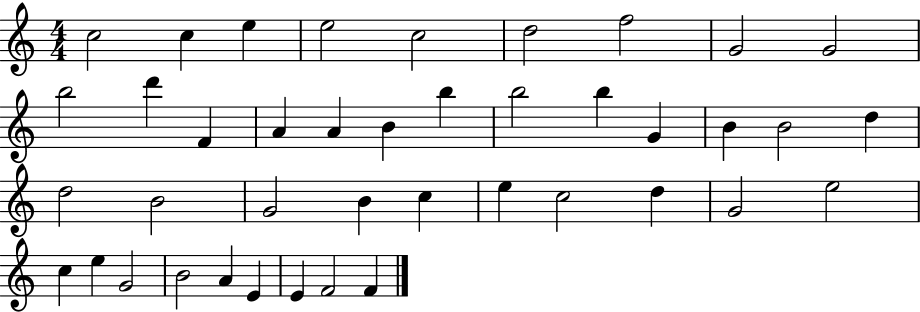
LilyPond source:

{
  \clef treble
  \numericTimeSignature
  \time 4/4
  \key c \major
  c''2 c''4 e''4 | e''2 c''2 | d''2 f''2 | g'2 g'2 | \break b''2 d'''4 f'4 | a'4 a'4 b'4 b''4 | b''2 b''4 g'4 | b'4 b'2 d''4 | \break d''2 b'2 | g'2 b'4 c''4 | e''4 c''2 d''4 | g'2 e''2 | \break c''4 e''4 g'2 | b'2 a'4 e'4 | e'4 f'2 f'4 | \bar "|."
}